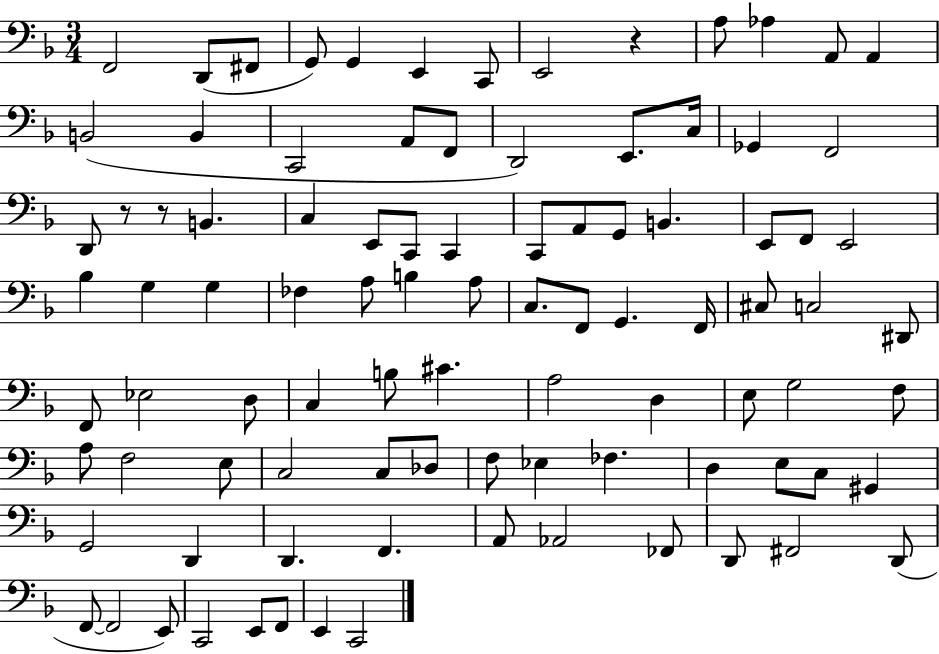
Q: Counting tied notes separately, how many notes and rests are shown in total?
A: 94